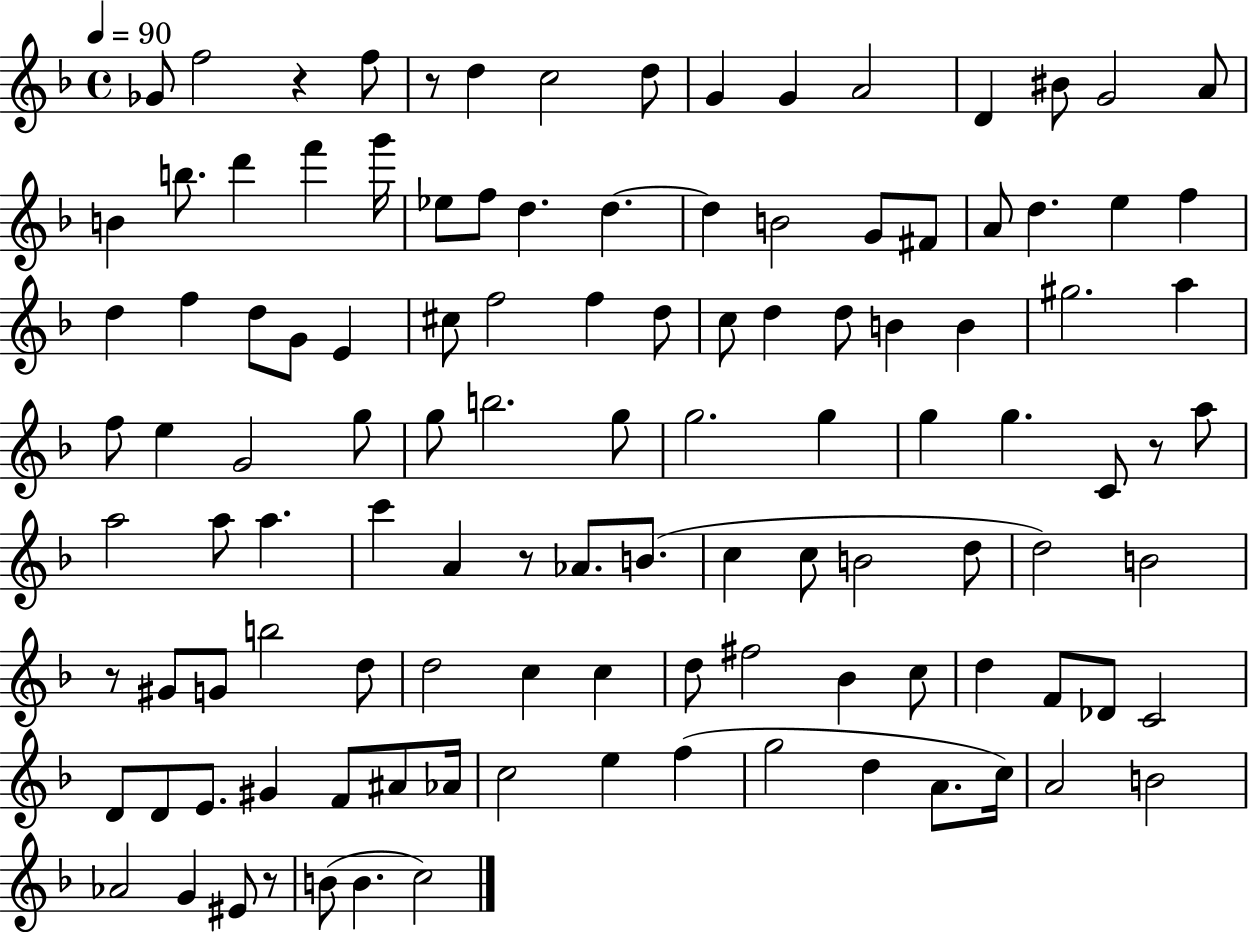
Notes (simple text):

Gb4/e F5/h R/q F5/e R/e D5/q C5/h D5/e G4/q G4/q A4/h D4/q B#4/e G4/h A4/e B4/q B5/e. D6/q F6/q G6/s Eb5/e F5/e D5/q. D5/q. D5/q B4/h G4/e F#4/e A4/e D5/q. E5/q F5/q D5/q F5/q D5/e G4/e E4/q C#5/e F5/h F5/q D5/e C5/e D5/q D5/e B4/q B4/q G#5/h. A5/q F5/e E5/q G4/h G5/e G5/e B5/h. G5/e G5/h. G5/q G5/q G5/q. C4/e R/e A5/e A5/h A5/e A5/q. C6/q A4/q R/e Ab4/e. B4/e. C5/q C5/e B4/h D5/e D5/h B4/h R/e G#4/e G4/e B5/h D5/e D5/h C5/q C5/q D5/e F#5/h Bb4/q C5/e D5/q F4/e Db4/e C4/h D4/e D4/e E4/e. G#4/q F4/e A#4/e Ab4/s C5/h E5/q F5/q G5/h D5/q A4/e. C5/s A4/h B4/h Ab4/h G4/q E#4/e R/e B4/e B4/q. C5/h